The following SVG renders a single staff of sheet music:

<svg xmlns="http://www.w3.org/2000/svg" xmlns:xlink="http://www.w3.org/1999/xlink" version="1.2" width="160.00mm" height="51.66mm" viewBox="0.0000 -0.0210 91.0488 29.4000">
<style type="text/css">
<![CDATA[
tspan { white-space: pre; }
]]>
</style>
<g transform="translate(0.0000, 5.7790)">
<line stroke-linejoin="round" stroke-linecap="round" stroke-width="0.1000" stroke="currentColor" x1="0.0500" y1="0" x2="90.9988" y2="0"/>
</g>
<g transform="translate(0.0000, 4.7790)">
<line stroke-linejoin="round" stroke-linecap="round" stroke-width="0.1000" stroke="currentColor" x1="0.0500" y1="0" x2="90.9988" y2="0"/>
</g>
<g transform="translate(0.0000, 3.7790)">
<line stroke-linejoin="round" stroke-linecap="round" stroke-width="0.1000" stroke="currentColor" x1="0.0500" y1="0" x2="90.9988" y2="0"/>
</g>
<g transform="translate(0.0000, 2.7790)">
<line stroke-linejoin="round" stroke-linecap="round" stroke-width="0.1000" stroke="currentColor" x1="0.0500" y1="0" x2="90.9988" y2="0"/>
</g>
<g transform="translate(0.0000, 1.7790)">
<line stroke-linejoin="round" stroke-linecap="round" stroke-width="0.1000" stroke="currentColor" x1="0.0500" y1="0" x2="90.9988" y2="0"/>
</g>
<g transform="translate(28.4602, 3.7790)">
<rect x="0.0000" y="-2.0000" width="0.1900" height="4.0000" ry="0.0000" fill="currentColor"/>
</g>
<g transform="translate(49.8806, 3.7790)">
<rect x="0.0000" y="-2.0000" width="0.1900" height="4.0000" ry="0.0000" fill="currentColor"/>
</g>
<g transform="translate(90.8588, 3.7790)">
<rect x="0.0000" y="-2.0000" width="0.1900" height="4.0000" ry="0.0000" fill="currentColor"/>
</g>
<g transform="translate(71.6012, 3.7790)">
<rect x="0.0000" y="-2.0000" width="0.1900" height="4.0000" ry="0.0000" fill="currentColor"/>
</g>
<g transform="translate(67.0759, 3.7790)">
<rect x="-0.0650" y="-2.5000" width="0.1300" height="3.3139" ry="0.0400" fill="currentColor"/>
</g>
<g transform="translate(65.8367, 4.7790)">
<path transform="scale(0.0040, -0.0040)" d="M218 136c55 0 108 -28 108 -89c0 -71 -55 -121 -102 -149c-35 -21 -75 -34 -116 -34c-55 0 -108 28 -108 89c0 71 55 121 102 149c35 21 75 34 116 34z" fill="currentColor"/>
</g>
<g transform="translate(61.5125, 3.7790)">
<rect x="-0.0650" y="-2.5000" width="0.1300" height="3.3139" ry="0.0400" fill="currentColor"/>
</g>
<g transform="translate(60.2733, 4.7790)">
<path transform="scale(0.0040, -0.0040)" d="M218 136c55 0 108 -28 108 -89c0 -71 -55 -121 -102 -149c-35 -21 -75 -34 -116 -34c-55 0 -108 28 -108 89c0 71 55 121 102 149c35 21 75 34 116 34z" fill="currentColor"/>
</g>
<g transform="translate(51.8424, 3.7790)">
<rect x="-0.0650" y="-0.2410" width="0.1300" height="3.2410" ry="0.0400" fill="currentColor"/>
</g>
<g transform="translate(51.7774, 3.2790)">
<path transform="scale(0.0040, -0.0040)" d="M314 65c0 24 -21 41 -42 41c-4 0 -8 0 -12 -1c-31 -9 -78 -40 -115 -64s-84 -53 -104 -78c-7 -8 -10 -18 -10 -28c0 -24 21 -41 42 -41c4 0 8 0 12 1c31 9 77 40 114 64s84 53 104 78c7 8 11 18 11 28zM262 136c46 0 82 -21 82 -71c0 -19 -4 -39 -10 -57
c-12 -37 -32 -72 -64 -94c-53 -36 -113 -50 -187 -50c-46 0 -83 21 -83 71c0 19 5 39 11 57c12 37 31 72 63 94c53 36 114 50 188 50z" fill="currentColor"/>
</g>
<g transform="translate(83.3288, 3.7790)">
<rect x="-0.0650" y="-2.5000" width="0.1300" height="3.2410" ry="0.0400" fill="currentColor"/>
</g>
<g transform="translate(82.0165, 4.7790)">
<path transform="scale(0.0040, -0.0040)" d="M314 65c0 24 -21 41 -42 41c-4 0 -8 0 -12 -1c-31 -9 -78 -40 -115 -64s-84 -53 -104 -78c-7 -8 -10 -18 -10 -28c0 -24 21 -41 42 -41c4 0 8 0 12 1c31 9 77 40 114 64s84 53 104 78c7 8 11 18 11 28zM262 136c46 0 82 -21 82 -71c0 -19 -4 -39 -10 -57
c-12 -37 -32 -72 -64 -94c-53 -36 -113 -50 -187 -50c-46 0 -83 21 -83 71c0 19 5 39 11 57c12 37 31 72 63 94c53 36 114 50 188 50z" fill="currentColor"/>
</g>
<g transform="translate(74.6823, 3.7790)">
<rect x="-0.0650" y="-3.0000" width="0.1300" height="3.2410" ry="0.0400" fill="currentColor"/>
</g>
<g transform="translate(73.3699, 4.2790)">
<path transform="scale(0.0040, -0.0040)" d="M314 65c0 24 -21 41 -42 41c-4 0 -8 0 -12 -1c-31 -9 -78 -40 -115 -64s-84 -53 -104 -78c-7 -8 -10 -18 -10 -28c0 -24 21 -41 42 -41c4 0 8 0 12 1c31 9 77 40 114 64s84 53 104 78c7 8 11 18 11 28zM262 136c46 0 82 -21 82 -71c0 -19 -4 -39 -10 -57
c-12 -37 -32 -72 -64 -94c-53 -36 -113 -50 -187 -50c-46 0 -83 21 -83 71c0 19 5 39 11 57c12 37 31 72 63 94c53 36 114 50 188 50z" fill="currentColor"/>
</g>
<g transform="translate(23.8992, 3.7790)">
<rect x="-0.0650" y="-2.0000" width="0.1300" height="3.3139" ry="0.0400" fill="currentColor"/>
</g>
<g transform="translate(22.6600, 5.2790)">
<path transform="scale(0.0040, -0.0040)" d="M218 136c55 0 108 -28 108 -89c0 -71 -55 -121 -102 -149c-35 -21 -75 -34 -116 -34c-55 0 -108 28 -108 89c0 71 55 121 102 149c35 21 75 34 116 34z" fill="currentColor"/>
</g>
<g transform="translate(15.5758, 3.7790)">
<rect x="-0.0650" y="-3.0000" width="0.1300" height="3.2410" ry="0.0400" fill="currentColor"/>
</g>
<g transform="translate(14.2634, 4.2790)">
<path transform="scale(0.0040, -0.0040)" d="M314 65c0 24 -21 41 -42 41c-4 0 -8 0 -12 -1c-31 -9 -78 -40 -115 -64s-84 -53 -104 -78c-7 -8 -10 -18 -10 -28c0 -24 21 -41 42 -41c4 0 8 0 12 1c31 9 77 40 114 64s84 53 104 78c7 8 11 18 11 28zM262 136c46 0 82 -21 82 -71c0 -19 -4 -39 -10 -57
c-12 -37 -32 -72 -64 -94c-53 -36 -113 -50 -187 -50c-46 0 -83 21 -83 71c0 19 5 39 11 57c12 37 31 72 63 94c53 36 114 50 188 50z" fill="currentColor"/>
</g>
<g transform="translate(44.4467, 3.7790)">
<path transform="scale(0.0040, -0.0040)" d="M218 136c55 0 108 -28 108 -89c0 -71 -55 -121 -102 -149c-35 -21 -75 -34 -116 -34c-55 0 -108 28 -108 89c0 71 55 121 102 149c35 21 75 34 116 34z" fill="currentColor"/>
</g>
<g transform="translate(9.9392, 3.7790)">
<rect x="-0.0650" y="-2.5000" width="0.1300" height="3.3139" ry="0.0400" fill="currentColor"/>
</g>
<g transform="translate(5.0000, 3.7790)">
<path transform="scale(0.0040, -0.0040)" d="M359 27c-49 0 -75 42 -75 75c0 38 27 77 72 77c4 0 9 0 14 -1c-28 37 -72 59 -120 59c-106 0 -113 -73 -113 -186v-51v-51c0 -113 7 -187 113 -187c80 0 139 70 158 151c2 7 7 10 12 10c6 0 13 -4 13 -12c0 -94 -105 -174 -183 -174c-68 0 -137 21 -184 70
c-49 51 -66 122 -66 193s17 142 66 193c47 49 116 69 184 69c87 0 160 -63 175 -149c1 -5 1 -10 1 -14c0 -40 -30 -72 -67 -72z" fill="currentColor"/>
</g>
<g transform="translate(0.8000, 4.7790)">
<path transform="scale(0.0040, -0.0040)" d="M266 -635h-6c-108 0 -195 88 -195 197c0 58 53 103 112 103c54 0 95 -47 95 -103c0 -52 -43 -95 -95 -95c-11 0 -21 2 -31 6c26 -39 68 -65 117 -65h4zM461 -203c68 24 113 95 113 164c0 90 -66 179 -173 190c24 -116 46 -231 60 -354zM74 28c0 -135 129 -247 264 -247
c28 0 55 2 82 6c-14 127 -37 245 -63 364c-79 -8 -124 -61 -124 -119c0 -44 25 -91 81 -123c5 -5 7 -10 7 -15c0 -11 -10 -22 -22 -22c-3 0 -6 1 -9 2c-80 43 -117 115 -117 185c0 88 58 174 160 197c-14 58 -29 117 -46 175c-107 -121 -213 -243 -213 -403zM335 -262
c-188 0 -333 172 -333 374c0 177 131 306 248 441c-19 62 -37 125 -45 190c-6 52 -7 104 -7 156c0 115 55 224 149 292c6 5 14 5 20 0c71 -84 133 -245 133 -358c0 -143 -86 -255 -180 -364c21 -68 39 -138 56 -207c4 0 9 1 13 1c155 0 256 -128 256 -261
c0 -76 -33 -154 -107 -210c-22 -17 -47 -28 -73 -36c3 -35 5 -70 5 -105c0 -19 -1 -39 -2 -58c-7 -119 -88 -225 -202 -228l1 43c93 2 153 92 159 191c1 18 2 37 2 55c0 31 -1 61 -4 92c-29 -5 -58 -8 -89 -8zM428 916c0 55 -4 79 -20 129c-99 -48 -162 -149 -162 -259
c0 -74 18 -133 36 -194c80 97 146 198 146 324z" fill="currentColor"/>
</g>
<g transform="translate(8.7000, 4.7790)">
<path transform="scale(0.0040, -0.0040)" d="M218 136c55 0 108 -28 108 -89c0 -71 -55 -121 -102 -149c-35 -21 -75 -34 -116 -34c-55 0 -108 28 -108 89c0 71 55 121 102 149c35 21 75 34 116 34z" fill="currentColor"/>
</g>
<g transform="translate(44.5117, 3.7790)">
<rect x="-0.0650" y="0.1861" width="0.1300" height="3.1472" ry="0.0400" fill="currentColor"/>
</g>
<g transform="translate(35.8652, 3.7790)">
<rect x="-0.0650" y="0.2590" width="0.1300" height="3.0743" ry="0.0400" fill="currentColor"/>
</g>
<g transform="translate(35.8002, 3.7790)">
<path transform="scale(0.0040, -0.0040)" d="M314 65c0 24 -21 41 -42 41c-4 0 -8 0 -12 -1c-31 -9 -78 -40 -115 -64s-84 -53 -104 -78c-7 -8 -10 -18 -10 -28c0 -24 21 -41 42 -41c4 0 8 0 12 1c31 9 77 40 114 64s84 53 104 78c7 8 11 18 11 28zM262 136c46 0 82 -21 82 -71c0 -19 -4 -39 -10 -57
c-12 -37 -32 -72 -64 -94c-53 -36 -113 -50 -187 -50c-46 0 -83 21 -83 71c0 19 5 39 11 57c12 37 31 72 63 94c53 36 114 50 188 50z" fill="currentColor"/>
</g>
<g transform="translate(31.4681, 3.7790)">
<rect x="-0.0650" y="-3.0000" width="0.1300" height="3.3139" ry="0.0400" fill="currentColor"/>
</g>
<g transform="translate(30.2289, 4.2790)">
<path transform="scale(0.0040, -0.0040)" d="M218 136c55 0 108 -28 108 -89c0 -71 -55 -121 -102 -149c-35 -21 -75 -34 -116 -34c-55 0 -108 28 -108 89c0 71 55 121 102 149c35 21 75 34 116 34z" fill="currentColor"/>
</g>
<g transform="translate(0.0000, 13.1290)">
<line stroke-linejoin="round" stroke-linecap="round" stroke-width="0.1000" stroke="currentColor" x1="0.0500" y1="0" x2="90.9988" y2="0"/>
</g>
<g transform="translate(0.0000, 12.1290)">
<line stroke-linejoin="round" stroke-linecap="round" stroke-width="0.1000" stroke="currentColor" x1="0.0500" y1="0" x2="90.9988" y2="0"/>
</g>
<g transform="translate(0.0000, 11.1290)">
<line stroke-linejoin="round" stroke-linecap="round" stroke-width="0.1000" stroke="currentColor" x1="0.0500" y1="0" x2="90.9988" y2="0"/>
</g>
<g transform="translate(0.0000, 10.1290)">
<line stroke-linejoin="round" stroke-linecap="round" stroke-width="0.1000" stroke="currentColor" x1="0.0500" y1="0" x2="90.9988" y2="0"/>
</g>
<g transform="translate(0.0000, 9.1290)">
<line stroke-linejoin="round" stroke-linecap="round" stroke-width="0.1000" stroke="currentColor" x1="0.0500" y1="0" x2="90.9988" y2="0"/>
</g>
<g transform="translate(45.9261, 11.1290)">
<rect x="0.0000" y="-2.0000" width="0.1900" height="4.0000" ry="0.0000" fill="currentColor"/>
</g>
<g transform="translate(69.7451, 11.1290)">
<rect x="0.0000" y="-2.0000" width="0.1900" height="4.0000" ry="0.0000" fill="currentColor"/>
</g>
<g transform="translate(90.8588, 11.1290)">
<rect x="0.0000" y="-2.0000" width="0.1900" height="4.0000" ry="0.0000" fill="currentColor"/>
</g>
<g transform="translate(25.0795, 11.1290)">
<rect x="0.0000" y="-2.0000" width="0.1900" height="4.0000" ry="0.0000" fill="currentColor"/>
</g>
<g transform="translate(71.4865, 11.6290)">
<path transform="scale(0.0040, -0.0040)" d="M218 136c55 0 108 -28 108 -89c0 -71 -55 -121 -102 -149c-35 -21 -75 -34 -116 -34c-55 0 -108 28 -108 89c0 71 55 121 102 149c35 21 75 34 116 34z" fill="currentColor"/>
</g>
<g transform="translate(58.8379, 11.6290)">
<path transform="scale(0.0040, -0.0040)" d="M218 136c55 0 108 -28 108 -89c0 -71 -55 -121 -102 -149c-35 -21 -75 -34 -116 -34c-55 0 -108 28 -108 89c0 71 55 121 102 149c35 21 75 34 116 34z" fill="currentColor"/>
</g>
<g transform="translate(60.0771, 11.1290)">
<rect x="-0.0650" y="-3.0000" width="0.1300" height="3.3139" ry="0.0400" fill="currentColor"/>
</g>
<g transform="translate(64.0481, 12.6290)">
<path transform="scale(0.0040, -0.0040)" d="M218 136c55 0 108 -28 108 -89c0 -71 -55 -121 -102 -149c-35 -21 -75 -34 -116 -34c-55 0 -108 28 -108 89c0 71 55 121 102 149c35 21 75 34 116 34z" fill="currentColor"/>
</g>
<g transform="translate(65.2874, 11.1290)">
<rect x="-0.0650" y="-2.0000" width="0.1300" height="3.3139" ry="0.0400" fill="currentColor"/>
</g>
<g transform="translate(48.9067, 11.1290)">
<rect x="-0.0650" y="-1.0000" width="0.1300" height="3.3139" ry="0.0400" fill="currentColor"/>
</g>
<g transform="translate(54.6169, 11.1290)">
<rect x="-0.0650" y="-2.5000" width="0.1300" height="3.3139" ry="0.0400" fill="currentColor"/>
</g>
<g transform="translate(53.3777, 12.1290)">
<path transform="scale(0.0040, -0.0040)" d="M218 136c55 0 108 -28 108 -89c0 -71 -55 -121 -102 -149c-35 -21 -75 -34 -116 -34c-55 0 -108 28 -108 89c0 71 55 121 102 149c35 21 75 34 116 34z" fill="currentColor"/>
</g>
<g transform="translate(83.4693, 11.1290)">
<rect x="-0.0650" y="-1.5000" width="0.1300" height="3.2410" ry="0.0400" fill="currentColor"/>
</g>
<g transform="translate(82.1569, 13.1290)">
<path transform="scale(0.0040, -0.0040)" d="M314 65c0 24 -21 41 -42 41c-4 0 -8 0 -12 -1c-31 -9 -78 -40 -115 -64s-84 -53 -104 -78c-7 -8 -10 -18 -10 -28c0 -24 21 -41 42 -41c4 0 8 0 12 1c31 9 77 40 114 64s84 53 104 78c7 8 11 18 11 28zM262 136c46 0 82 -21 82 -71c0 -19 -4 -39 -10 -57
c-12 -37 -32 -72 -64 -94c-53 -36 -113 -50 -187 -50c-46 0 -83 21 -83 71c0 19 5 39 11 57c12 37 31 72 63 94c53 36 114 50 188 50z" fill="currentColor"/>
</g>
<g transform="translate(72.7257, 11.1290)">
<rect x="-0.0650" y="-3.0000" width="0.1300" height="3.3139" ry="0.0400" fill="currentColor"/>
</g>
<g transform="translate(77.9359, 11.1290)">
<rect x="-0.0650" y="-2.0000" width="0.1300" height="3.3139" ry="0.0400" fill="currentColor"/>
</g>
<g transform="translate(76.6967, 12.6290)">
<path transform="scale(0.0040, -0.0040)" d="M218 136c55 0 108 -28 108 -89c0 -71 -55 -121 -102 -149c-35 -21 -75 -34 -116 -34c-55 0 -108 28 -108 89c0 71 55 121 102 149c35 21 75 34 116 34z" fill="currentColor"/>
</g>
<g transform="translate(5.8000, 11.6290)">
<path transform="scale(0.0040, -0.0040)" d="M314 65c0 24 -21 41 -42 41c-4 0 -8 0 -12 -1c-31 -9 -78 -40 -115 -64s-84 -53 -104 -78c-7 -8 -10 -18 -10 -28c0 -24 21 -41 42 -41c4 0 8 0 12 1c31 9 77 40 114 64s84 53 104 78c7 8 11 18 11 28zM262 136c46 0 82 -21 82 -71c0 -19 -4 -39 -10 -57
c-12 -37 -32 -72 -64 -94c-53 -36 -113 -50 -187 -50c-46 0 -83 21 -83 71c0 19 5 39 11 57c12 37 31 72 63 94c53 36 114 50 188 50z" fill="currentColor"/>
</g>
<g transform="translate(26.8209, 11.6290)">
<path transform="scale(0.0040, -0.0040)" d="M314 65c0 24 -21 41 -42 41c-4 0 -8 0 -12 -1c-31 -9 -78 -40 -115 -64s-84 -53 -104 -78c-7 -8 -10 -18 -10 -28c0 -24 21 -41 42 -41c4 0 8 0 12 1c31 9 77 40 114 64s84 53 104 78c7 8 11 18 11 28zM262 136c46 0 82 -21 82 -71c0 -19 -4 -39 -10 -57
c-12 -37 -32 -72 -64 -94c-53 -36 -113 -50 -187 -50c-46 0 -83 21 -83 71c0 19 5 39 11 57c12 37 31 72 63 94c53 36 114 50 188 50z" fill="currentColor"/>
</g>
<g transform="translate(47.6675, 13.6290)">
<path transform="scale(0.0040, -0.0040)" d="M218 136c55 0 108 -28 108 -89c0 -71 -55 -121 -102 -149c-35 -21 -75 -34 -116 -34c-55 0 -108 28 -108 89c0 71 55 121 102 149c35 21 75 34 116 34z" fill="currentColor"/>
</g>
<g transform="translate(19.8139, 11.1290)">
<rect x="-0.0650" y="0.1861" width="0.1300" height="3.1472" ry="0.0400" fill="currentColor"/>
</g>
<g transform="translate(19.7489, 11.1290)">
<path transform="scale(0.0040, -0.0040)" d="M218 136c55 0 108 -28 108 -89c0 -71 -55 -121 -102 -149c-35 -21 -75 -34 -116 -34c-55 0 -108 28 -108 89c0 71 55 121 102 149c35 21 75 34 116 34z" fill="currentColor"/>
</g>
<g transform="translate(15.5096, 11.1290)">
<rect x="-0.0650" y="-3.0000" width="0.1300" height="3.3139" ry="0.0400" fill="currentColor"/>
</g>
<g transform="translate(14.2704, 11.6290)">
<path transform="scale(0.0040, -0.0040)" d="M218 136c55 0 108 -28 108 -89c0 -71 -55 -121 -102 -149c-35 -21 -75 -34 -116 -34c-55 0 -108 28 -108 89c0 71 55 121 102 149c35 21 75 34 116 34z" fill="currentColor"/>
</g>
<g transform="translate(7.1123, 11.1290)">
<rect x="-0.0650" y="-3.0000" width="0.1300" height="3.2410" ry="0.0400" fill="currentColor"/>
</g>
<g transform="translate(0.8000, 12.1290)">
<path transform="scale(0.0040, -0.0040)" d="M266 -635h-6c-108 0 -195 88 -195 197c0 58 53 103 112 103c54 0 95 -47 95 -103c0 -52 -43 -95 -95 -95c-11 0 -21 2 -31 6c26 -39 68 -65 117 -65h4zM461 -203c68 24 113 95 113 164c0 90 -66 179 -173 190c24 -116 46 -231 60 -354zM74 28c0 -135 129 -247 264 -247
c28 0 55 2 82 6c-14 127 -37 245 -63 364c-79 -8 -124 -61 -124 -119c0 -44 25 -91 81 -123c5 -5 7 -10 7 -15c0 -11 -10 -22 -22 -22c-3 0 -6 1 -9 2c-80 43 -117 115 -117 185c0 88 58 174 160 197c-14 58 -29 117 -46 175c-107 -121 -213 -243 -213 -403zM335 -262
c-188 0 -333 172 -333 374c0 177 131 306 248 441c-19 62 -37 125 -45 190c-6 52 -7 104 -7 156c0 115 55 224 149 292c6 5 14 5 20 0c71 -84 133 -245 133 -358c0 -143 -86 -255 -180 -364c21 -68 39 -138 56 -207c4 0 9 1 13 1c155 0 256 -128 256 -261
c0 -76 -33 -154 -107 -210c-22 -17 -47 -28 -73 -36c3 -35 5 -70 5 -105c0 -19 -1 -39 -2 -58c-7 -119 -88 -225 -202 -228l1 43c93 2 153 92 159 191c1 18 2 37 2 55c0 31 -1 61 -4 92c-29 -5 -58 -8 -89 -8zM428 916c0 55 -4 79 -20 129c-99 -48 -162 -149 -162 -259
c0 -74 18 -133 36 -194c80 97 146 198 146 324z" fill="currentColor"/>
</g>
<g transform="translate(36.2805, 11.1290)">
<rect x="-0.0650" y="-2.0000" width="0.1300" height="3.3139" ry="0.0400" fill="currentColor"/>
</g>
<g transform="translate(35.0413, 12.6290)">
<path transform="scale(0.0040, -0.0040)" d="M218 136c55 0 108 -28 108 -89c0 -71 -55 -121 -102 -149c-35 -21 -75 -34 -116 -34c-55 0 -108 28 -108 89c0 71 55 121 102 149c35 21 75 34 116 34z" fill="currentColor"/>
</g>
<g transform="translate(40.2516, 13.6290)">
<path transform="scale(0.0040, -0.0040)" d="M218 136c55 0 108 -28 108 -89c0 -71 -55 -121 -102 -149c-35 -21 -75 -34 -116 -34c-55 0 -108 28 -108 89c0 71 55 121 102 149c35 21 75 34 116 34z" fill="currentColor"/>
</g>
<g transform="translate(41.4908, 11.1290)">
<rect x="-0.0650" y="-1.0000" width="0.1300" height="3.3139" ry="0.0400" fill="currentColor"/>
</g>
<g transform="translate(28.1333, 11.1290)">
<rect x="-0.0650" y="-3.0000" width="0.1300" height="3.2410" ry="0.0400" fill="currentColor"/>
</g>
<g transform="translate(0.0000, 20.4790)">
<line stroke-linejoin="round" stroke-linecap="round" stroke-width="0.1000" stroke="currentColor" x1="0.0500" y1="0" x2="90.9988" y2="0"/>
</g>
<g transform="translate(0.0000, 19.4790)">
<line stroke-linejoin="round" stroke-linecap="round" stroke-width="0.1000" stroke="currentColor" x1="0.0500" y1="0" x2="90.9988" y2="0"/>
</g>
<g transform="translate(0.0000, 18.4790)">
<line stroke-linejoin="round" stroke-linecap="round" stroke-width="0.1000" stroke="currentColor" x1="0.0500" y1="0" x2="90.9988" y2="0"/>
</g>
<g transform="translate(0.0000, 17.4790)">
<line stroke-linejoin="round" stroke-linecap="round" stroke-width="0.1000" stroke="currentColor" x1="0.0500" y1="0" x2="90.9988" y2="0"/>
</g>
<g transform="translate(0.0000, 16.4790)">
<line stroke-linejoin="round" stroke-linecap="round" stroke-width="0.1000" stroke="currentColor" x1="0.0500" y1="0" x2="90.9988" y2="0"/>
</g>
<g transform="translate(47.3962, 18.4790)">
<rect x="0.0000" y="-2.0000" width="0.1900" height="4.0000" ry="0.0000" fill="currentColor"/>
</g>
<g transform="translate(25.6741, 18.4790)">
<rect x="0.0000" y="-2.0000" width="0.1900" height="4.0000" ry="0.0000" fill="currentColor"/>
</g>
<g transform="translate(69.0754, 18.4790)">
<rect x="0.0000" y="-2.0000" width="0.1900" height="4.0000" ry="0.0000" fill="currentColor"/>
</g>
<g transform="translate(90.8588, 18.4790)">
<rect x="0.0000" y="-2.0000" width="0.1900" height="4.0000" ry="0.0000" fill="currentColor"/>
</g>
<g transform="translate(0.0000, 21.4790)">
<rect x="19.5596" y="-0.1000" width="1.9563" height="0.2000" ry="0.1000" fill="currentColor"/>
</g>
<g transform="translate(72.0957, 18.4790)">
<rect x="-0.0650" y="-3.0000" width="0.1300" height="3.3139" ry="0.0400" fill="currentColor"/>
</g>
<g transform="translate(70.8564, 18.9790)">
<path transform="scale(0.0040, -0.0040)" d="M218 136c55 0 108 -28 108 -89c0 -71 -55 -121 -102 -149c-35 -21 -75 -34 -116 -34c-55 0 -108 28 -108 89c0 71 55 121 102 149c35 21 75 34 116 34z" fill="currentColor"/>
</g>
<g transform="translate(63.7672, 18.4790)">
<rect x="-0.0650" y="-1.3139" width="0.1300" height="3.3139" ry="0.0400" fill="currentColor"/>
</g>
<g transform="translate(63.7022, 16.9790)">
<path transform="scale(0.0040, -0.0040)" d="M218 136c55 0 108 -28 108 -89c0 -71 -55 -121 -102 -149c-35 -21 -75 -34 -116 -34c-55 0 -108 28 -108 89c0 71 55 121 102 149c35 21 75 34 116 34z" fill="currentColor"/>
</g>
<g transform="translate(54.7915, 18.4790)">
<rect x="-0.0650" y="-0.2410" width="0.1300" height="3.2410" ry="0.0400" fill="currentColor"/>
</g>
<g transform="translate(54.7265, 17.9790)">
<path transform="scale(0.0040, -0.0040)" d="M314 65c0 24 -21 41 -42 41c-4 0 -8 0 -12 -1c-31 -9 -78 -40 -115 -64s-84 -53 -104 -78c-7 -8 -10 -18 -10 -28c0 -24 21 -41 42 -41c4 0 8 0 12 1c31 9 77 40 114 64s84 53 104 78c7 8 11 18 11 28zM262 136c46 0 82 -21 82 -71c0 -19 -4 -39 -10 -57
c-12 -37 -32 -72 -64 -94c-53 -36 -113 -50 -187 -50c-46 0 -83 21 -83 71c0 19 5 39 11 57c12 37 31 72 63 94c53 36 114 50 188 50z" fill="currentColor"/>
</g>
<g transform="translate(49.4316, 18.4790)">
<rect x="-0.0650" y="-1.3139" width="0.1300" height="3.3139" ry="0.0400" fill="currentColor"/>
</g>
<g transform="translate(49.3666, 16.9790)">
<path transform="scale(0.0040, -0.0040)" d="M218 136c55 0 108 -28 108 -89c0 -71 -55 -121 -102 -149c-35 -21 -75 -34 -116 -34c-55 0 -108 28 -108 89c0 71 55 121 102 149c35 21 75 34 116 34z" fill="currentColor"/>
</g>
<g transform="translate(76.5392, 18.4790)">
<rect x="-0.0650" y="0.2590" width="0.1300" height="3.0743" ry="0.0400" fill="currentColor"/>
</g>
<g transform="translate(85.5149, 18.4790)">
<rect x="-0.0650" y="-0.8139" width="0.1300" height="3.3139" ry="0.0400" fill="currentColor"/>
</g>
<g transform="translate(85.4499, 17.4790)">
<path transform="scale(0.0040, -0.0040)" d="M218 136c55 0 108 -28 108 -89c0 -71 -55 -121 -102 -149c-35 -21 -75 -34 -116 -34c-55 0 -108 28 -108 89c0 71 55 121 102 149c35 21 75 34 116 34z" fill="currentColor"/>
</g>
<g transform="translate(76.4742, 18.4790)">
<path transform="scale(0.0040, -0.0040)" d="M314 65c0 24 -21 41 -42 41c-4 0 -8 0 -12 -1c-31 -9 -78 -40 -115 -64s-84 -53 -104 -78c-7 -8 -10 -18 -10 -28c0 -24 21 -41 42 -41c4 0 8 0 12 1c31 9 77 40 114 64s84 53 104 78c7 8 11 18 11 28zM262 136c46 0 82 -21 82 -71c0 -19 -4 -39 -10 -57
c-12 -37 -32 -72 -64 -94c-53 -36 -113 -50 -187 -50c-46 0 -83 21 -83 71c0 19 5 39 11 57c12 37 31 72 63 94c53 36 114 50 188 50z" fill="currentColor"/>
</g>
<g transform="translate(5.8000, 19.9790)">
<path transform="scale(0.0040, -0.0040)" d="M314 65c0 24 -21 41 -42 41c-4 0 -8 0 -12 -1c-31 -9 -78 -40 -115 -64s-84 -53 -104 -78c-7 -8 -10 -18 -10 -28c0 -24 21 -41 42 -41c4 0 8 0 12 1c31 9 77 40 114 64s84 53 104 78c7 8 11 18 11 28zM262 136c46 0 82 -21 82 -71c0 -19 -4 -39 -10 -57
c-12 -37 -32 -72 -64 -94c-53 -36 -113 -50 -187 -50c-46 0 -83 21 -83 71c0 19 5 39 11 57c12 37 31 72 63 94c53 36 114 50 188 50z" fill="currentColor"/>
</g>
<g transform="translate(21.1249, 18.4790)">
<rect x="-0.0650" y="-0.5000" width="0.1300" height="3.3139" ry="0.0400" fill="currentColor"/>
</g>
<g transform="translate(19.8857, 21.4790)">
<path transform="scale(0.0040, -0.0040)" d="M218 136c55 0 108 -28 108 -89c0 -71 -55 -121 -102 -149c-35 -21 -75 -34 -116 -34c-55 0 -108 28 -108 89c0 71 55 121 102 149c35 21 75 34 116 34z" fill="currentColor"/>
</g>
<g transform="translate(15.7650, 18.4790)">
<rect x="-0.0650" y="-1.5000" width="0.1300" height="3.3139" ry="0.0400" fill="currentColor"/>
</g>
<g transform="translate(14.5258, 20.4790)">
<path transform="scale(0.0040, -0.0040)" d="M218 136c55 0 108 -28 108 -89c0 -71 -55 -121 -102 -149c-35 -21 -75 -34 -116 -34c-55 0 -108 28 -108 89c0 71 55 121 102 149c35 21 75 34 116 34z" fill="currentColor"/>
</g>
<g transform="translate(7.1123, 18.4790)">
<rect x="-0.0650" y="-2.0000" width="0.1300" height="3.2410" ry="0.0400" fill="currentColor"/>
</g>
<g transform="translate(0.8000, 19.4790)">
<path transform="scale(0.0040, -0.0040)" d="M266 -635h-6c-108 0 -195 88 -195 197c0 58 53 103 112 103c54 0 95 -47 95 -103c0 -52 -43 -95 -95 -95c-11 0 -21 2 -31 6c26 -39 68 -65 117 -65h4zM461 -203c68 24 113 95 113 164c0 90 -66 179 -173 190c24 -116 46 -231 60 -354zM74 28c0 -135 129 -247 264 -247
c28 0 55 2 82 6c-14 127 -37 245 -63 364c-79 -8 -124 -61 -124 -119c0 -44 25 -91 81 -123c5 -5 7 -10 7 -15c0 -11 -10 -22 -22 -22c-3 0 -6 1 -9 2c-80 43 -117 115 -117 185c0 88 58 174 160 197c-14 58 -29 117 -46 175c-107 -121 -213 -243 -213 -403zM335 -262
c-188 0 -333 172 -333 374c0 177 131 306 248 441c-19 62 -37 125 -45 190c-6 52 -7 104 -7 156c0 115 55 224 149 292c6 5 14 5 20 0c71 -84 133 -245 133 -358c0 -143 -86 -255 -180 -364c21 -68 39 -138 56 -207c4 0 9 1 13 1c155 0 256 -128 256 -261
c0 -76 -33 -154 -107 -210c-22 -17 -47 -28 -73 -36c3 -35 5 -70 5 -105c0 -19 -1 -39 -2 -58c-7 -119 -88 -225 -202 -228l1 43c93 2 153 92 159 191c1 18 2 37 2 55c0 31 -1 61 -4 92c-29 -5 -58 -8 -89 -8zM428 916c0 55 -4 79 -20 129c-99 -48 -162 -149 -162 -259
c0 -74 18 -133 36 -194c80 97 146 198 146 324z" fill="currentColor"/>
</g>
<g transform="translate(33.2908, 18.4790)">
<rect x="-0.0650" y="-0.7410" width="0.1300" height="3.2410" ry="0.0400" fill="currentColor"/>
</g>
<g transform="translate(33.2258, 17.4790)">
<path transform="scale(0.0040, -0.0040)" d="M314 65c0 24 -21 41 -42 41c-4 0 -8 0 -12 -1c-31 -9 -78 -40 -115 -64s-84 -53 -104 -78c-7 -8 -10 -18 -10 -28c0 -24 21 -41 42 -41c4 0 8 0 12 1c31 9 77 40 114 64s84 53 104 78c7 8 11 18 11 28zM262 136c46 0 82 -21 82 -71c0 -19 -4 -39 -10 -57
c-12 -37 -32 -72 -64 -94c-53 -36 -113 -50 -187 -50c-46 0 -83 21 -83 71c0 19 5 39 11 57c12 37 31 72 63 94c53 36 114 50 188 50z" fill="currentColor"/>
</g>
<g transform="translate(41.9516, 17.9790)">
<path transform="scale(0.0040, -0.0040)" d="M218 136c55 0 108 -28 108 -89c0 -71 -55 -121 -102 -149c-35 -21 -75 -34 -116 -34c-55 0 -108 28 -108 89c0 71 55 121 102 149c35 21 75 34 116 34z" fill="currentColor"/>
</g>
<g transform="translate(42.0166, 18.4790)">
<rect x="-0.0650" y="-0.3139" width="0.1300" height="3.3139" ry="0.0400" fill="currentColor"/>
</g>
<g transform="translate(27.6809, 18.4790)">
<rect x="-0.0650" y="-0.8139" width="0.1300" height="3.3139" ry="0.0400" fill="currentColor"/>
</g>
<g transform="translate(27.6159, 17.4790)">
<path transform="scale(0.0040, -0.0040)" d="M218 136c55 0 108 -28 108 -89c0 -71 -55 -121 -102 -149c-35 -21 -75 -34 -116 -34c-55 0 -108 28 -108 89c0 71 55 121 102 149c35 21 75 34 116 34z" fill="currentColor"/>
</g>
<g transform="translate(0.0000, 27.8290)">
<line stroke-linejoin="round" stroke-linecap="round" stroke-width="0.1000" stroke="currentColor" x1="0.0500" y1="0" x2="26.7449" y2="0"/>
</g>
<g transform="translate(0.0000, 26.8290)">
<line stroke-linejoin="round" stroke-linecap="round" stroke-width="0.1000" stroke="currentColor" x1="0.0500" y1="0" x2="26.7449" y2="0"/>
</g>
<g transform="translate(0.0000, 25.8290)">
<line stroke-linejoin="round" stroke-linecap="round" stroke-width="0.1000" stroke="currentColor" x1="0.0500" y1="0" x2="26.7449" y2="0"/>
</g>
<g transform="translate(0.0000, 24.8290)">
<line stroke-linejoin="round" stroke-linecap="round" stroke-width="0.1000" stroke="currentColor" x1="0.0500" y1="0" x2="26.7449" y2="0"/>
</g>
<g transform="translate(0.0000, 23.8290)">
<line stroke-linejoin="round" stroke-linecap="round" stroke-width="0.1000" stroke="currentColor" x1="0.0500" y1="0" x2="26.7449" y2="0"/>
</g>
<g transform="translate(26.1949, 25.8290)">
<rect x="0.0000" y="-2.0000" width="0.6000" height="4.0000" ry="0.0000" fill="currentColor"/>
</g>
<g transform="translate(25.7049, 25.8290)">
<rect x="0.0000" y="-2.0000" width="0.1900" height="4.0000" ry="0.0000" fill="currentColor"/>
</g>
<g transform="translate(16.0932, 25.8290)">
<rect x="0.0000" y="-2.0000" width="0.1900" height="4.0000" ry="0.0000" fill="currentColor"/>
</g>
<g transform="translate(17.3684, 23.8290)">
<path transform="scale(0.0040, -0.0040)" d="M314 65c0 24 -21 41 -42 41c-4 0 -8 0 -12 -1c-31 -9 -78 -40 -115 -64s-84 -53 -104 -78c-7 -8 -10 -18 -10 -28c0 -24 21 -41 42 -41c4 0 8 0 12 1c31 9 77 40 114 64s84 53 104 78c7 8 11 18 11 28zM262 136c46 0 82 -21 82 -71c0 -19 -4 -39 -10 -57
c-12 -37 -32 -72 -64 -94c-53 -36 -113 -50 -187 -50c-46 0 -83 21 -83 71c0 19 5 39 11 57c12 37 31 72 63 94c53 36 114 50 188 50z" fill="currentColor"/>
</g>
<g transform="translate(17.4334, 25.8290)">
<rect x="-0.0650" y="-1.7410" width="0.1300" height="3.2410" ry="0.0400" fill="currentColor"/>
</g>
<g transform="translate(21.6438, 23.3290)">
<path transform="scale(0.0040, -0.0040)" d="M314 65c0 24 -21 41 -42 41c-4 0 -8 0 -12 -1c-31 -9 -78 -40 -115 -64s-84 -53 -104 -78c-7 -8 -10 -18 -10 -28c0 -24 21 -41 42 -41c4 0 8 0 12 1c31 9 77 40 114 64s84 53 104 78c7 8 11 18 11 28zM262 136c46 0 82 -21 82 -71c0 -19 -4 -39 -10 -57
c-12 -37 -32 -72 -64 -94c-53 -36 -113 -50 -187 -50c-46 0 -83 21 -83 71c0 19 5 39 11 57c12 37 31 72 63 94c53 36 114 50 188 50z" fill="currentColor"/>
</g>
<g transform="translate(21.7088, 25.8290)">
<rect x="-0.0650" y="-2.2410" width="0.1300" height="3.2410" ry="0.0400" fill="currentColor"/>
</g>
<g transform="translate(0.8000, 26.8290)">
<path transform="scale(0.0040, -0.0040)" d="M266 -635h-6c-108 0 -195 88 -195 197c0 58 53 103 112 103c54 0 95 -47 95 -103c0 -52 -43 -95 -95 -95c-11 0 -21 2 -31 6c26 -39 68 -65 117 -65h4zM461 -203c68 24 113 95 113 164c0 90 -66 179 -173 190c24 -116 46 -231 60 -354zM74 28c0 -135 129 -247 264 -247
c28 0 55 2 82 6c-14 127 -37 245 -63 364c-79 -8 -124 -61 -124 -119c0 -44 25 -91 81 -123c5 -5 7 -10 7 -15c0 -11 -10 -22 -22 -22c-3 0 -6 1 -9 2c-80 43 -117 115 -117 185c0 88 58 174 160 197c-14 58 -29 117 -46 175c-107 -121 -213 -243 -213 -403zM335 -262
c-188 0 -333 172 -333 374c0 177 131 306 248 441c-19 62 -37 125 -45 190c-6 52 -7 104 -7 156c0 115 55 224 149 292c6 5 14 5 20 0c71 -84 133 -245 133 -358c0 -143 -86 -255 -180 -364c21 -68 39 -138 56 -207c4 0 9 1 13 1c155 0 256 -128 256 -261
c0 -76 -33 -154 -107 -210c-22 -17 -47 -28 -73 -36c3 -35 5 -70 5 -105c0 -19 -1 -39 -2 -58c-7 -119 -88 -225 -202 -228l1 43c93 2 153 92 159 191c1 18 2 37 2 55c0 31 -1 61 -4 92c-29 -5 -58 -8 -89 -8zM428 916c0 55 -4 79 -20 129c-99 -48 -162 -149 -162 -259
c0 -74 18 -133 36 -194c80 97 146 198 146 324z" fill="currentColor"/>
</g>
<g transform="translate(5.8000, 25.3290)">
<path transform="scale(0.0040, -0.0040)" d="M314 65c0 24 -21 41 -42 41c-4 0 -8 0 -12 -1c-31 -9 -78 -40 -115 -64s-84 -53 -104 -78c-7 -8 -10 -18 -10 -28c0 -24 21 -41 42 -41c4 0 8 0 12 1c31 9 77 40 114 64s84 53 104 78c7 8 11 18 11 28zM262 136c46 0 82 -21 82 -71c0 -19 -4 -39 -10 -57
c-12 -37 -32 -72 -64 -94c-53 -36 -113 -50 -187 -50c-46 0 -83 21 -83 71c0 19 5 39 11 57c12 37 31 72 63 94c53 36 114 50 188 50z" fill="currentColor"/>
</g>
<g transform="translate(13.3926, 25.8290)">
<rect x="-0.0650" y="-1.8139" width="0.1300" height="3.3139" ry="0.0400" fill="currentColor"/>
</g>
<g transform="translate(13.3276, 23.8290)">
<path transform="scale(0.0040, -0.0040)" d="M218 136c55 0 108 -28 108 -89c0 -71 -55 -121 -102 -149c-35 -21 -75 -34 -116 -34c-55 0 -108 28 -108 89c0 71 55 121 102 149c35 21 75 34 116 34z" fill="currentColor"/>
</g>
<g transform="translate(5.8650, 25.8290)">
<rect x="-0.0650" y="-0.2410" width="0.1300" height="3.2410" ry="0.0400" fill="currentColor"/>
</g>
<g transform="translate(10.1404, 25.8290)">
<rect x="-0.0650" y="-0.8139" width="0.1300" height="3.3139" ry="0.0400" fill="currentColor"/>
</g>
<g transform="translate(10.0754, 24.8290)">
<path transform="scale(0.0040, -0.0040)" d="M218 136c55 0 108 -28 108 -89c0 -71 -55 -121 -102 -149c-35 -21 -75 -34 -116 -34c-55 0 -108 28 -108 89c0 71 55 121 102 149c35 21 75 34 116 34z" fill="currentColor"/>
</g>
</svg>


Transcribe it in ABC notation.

X:1
T:
M:C
L:1/8
K:C
G2 A4 F2 | A2 B4 B2 | c4 G2 G2 | A4 G4 |
A4 A2 B2 | A4 F2 D2 | D2 G2 A2 F2 | A2 F2 E4 |
F4 E2 C2 | d2 d4 c2 | e2 c4 e2 | A2 B4 d2 |
c4 d2 f2 | f4 g4 |]